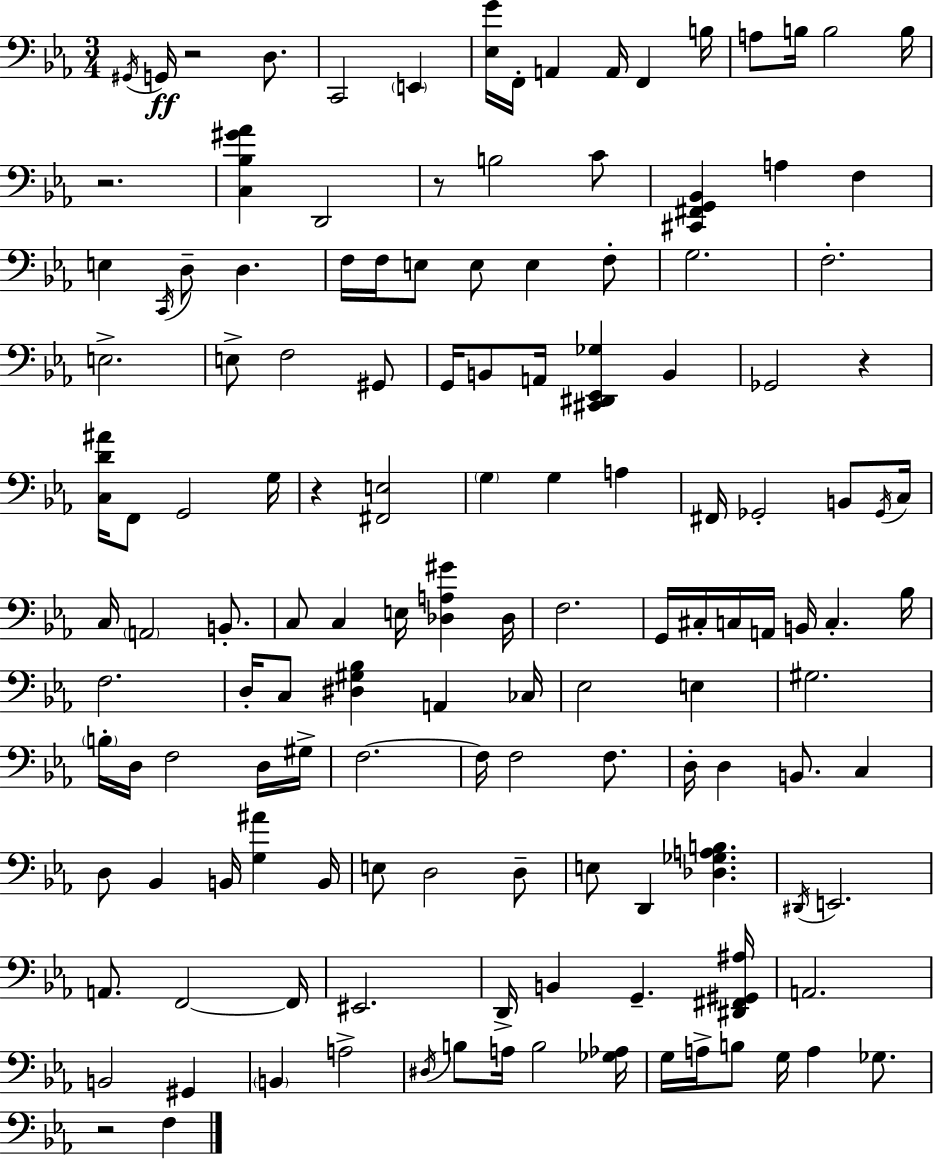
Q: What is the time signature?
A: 3/4